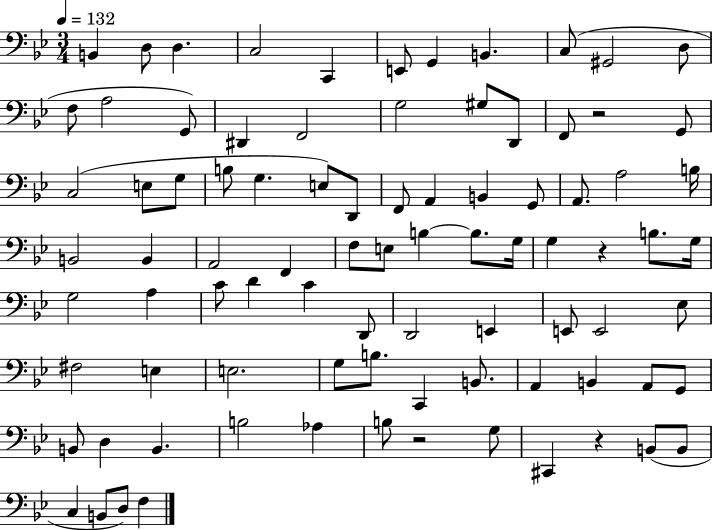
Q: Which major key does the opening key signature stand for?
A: Bb major